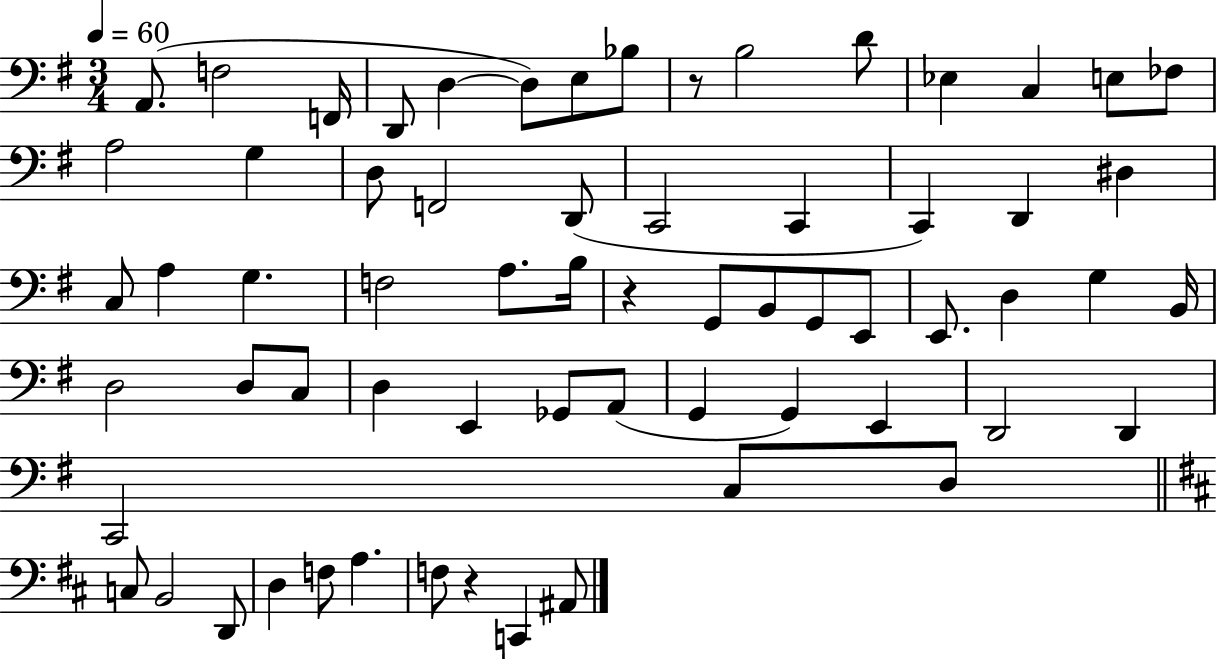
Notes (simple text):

A2/e. F3/h F2/s D2/e D3/q D3/e E3/e Bb3/e R/e B3/h D4/e Eb3/q C3/q E3/e Fb3/e A3/h G3/q D3/e F2/h D2/e C2/h C2/q C2/q D2/q D#3/q C3/e A3/q G3/q. F3/h A3/e. B3/s R/q G2/e B2/e G2/e E2/e E2/e. D3/q G3/q B2/s D3/h D3/e C3/e D3/q E2/q Gb2/e A2/e G2/q G2/q E2/q D2/h D2/q C2/h C3/e D3/e C3/e B2/h D2/e D3/q F3/e A3/q. F3/e R/q C2/q A#2/e